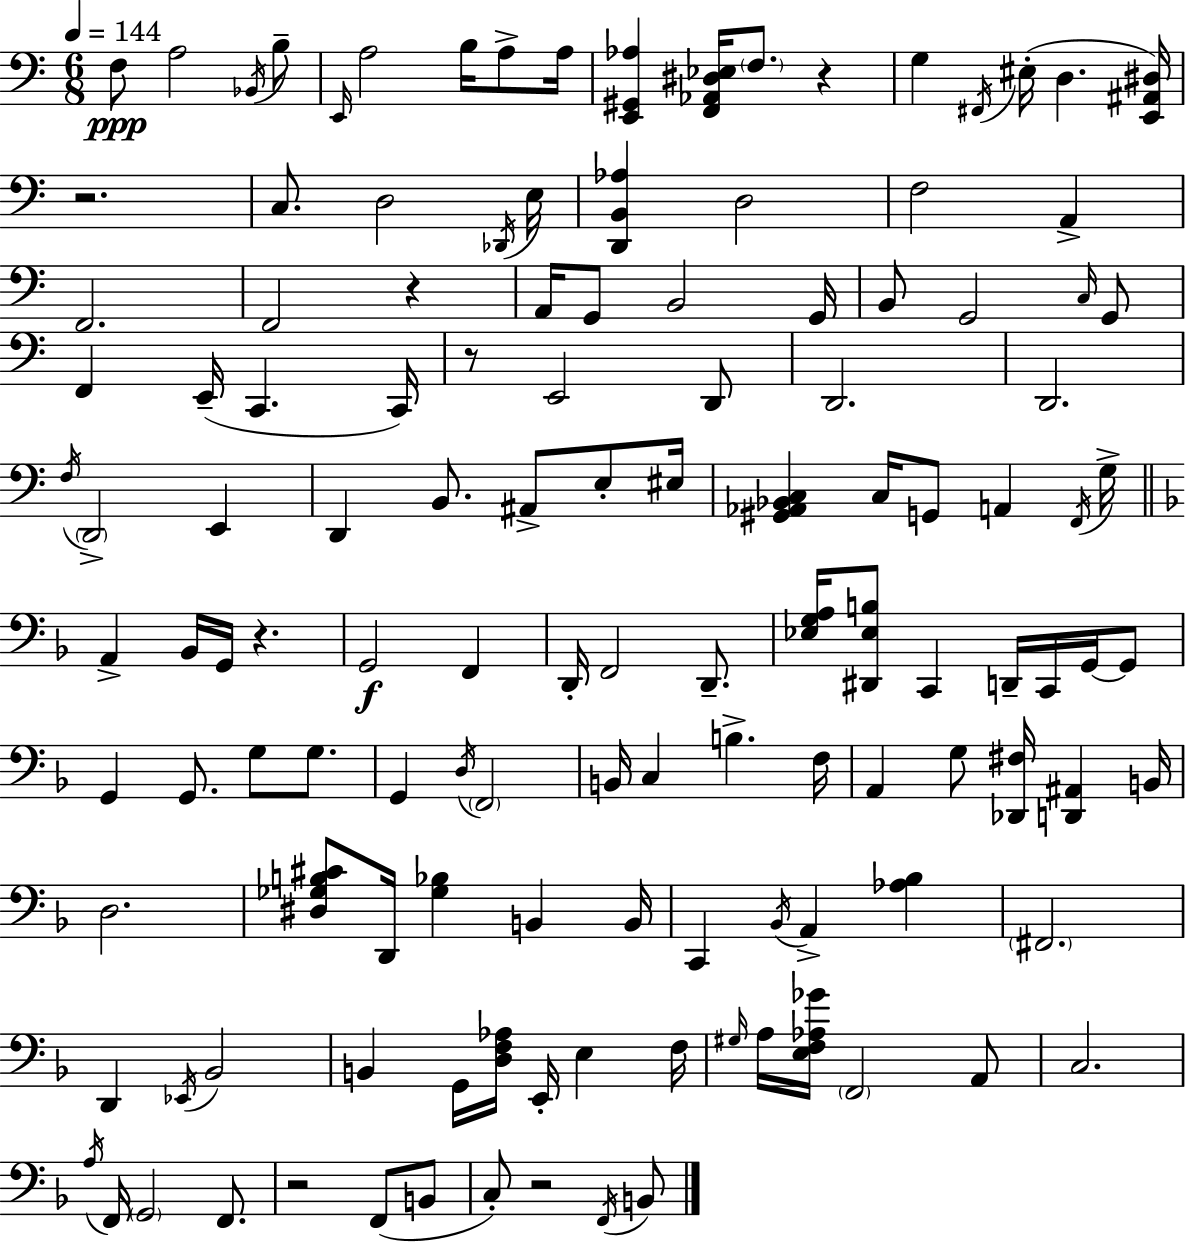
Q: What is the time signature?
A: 6/8